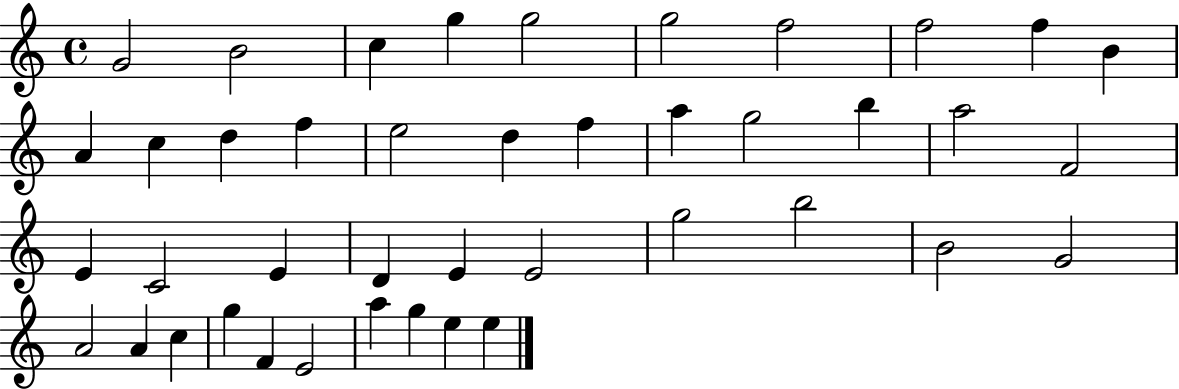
{
  \clef treble
  \time 4/4
  \defaultTimeSignature
  \key c \major
  g'2 b'2 | c''4 g''4 g''2 | g''2 f''2 | f''2 f''4 b'4 | \break a'4 c''4 d''4 f''4 | e''2 d''4 f''4 | a''4 g''2 b''4 | a''2 f'2 | \break e'4 c'2 e'4 | d'4 e'4 e'2 | g''2 b''2 | b'2 g'2 | \break a'2 a'4 c''4 | g''4 f'4 e'2 | a''4 g''4 e''4 e''4 | \bar "|."
}